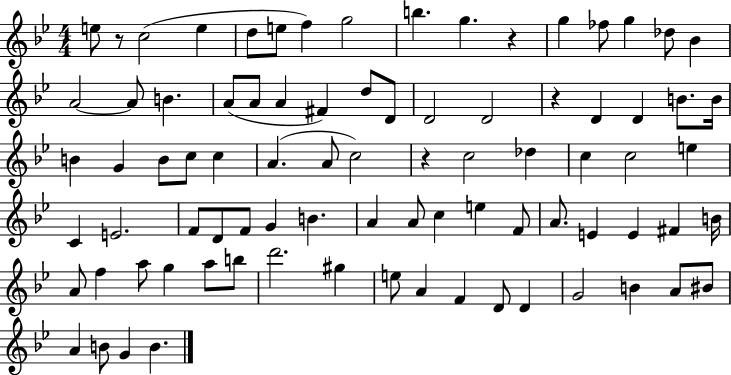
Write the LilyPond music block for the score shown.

{
  \clef treble
  \numericTimeSignature
  \time 4/4
  \key bes \major
  e''8 r8 c''2( e''4 | d''8 e''8 f''4) g''2 | b''4. g''4. r4 | g''4 fes''8 g''4 des''8 bes'4 | \break a'2~ a'8 b'4. | a'8( a'8 a'4 fis'4) d''8 d'8 | d'2 d'2 | r4 d'4 d'4 b'8. b'16 | \break b'4 g'4 b'8 c''8 c''4 | a'4.( a'8 c''2) | r4 c''2 des''4 | c''4 c''2 e''4 | \break c'4 e'2. | f'8 d'8 f'8 g'4 b'4. | a'4 a'8 c''4 e''4 f'8 | a'8. e'4 e'4 fis'4 b'16 | \break a'8 f''4 a''8 g''4 a''8 b''8 | d'''2. gis''4 | e''8 a'4 f'4 d'8 d'4 | g'2 b'4 a'8 bis'8 | \break a'4 b'8 g'4 b'4. | \bar "|."
}